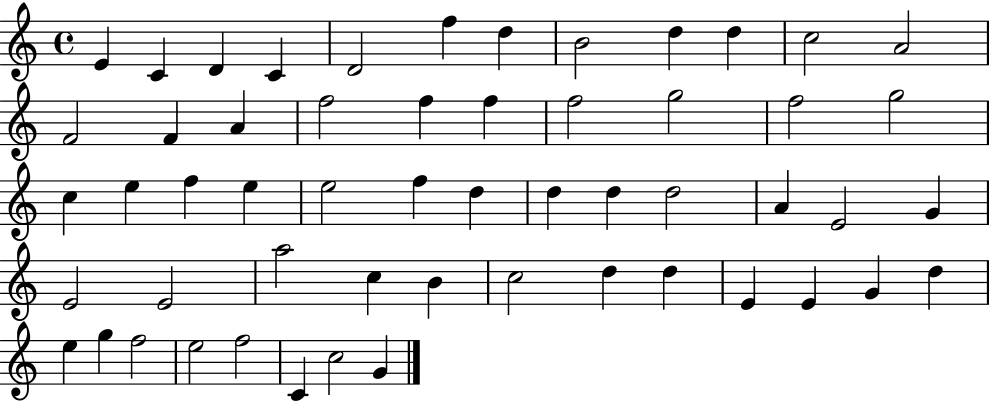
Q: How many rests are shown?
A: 0